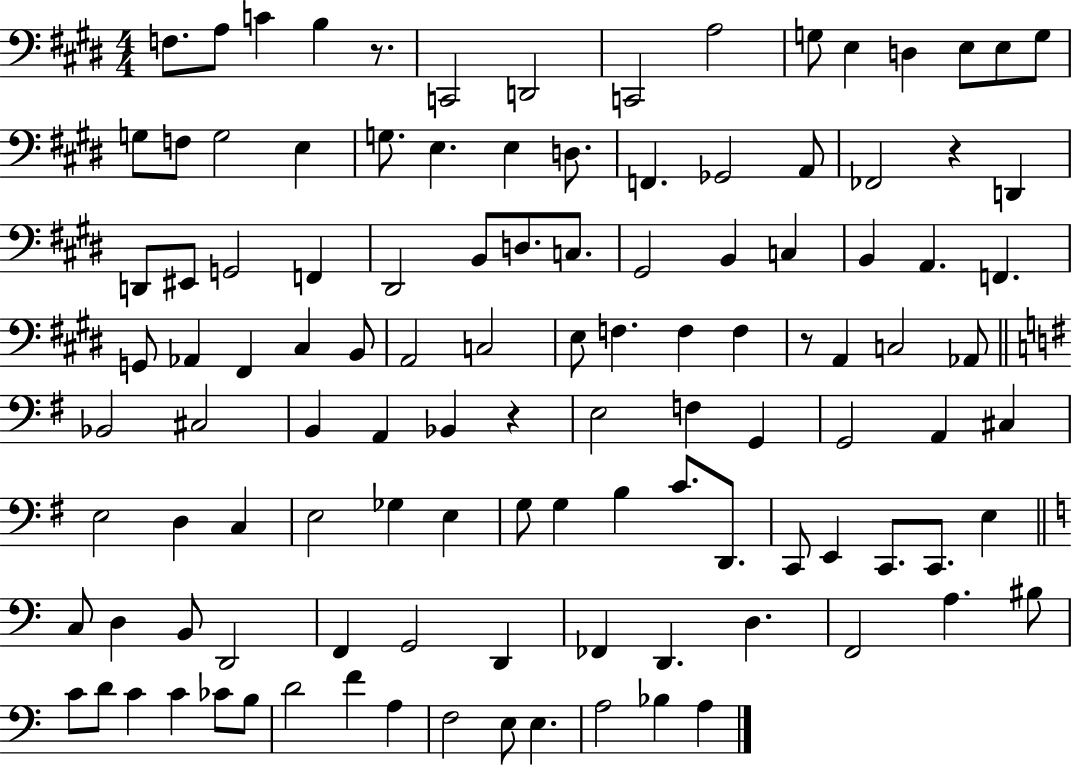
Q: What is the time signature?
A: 4/4